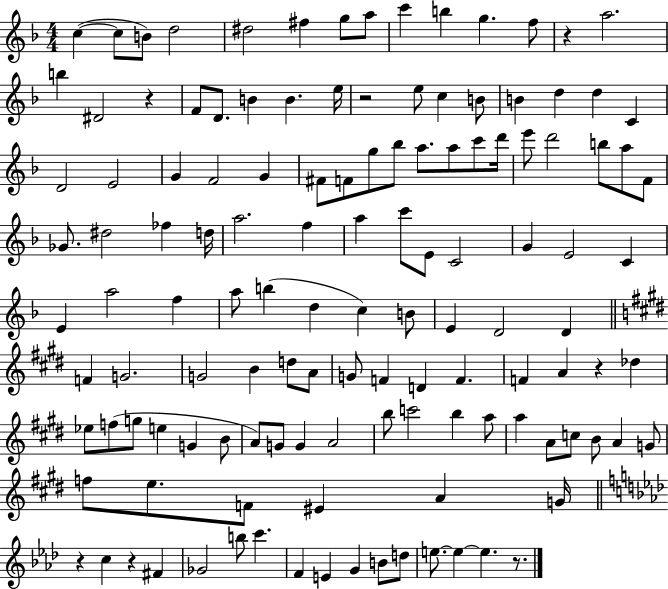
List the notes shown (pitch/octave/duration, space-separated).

C5/q C5/e B4/e D5/h D#5/h F#5/q G5/e A5/e C6/q B5/q G5/q. F5/e R/q A5/h. B5/q D#4/h R/q F4/e D4/e. B4/q B4/q. E5/s R/h E5/e C5/q B4/e B4/q D5/q D5/q C4/q D4/h E4/h G4/q F4/h G4/q F#4/e F4/e G5/e Bb5/e A5/e. A5/e C6/e D6/s E6/e D6/h B5/e A5/e F4/e Gb4/e. D#5/h Fb5/q D5/s A5/h. F5/q A5/q C6/e E4/e C4/h G4/q E4/h C4/q E4/q A5/h F5/q A5/e B5/q D5/q C5/q B4/e E4/q D4/h D4/q F4/q G4/h. G4/h B4/q D5/e A4/e G4/e F4/q D4/q F4/q. F4/q A4/q R/q Db5/q Eb5/e F5/e G5/e E5/q G4/q B4/e A4/e G4/e G4/q A4/h B5/e C6/h B5/q A5/e A5/q A4/e C5/e B4/e A4/q G4/e F5/e E5/e. F4/e E#4/q A4/q G4/s R/q C5/q R/q F#4/q Gb4/h B5/e C6/q. F4/q E4/q G4/q B4/e D5/e E5/e. E5/q E5/q. R/e.